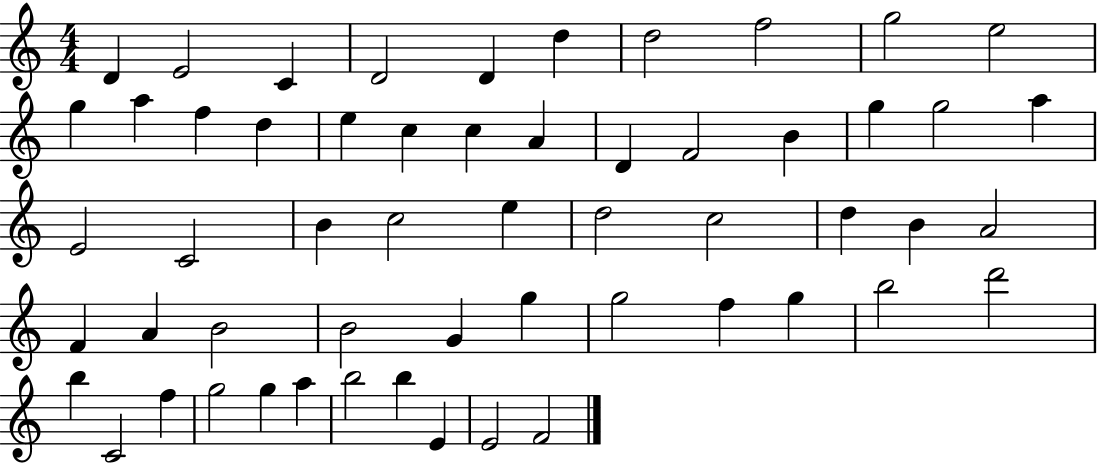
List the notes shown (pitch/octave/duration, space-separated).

D4/q E4/h C4/q D4/h D4/q D5/q D5/h F5/h G5/h E5/h G5/q A5/q F5/q D5/q E5/q C5/q C5/q A4/q D4/q F4/h B4/q G5/q G5/h A5/q E4/h C4/h B4/q C5/h E5/q D5/h C5/h D5/q B4/q A4/h F4/q A4/q B4/h B4/h G4/q G5/q G5/h F5/q G5/q B5/h D6/h B5/q C4/h F5/q G5/h G5/q A5/q B5/h B5/q E4/q E4/h F4/h